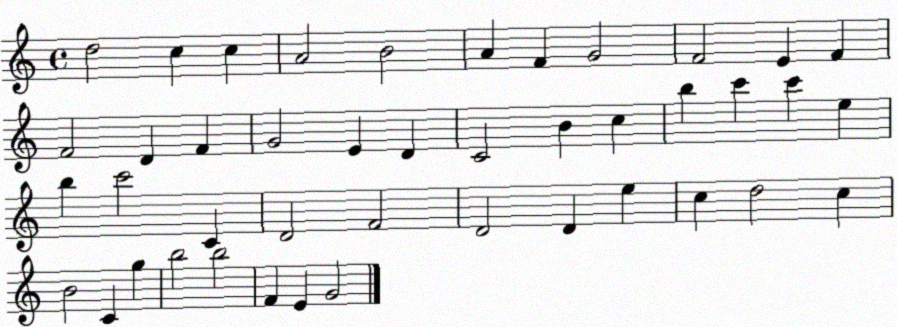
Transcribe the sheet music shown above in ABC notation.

X:1
T:
M:C
L:1/8
K:C
d4 c2 c2 | A4 B4 | A2 F2 G4 | F4 E2 F2 |
F4 D2 F2 | G4 E2 D2 | C4 B2 c2 | b2 c'2 c'2 e2 |
b2 c'4 C2 | D4 F4 | D4 D2 e2 | c2 d4 c2 |
B4 C2 g2 | b4 b4 | F2 E2 G4 |]